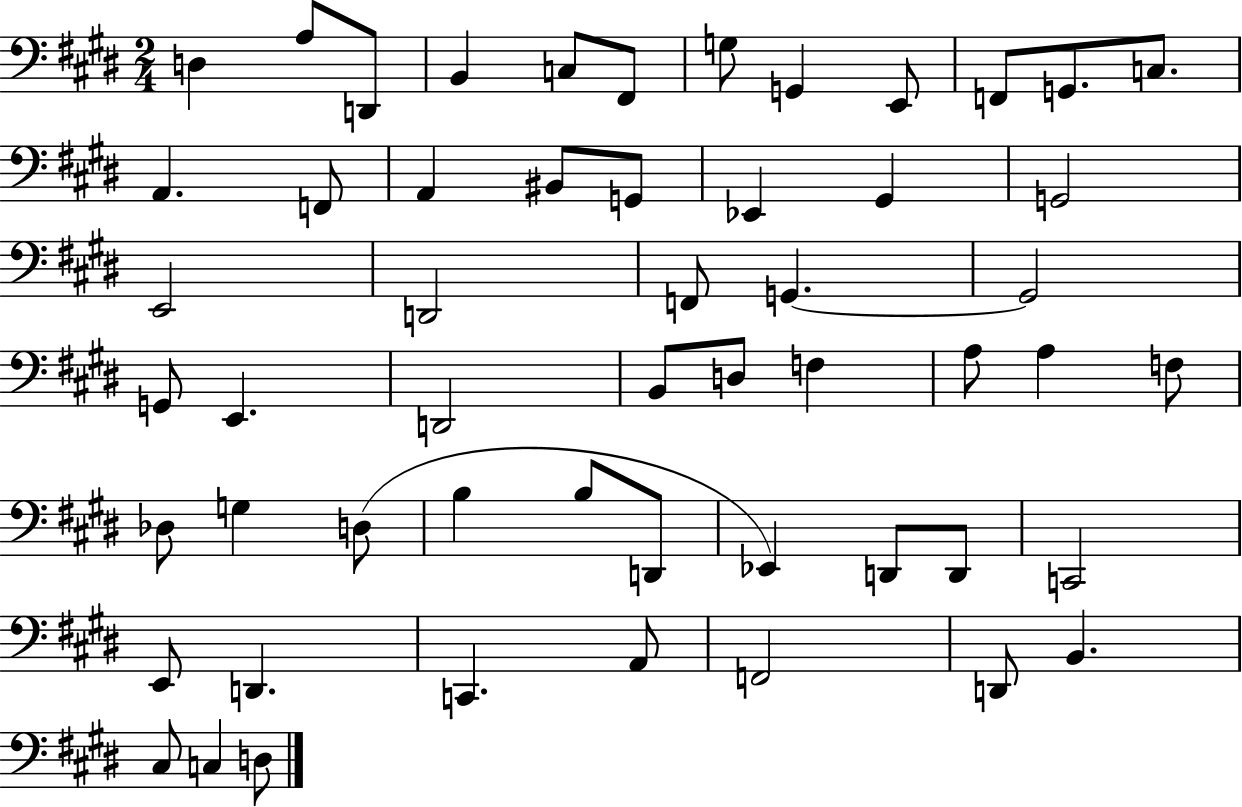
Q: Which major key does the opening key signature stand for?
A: E major